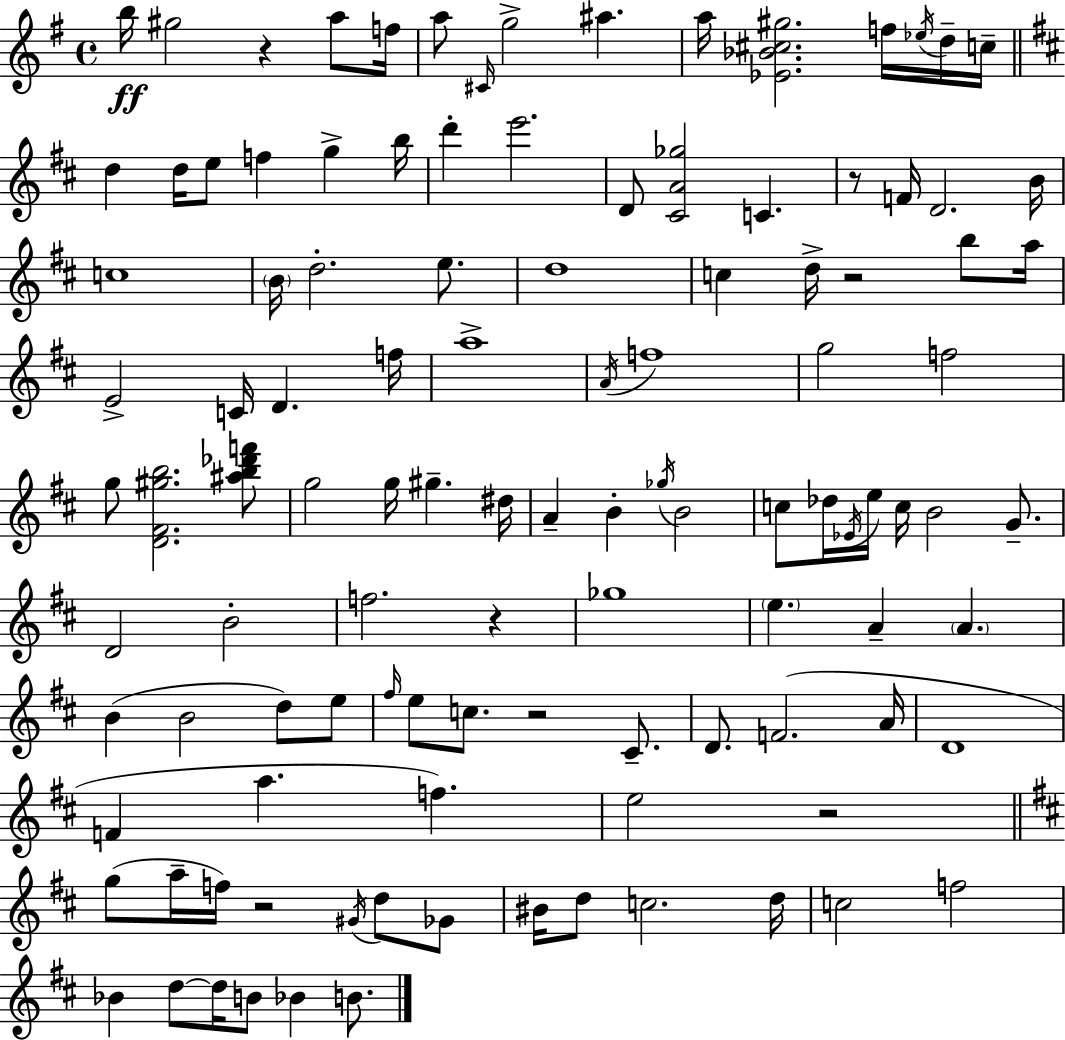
{
  \clef treble
  \time 4/4
  \defaultTimeSignature
  \key e \minor
  b''16\ff gis''2 r4 a''8 f''16 | a''8 \grace { cis'16 } g''2-> ais''4. | a''16 <ees' bes' cis'' gis''>2. f''16 \acciaccatura { ees''16 } d''16-- c''16-- | \bar "||" \break \key b \minor d''4 d''16 e''8 f''4 g''4-> b''16 | d'''4-. e'''2. | d'8 <cis' a' ges''>2 c'4. | r8 f'16 d'2. b'16 | \break c''1 | \parenthesize b'16 d''2.-. e''8. | d''1 | c''4 d''16-> r2 b''8 a''16 | \break e'2-> c'16 d'4. f''16 | a''1-> | \acciaccatura { a'16 } f''1 | g''2 f''2 | \break g''8 <d' fis' gis'' b''>2. <ais'' b'' des''' f'''>8 | g''2 g''16 gis''4.-- dis''16 | a'4-- b'4-. \acciaccatura { ges''16 } b'2 | c''8 des''16 \acciaccatura { ees'16 } e''16 c''16 b'2 g'8.-- | \break d'2 b'2-. | f''2. r4 | ges''1 | \parenthesize e''4. a'4-- \parenthesize a'4. | \break b'4( b'2 d''8) e''8 | \grace { fis''16 } e''8 c''8. r2 cis'8.-- | d'8. f'2.( a'16 | d'1 | \break f'4 a''4. f''4.) | e''2 r2 | \bar "||" \break \key b \minor g''8( a''16-- f''16) r2 \acciaccatura { gis'16 } d''8 ges'8 | bis'16 d''8 c''2. d''16 | c''2 f''2 | bes'4 d''8~ d''16 b'8 bes'4 b'8. | \break \bar "|."
}